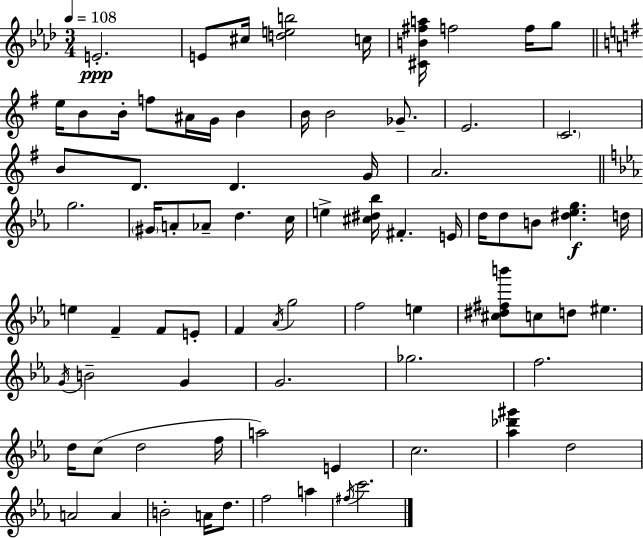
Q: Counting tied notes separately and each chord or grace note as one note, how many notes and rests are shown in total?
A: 78